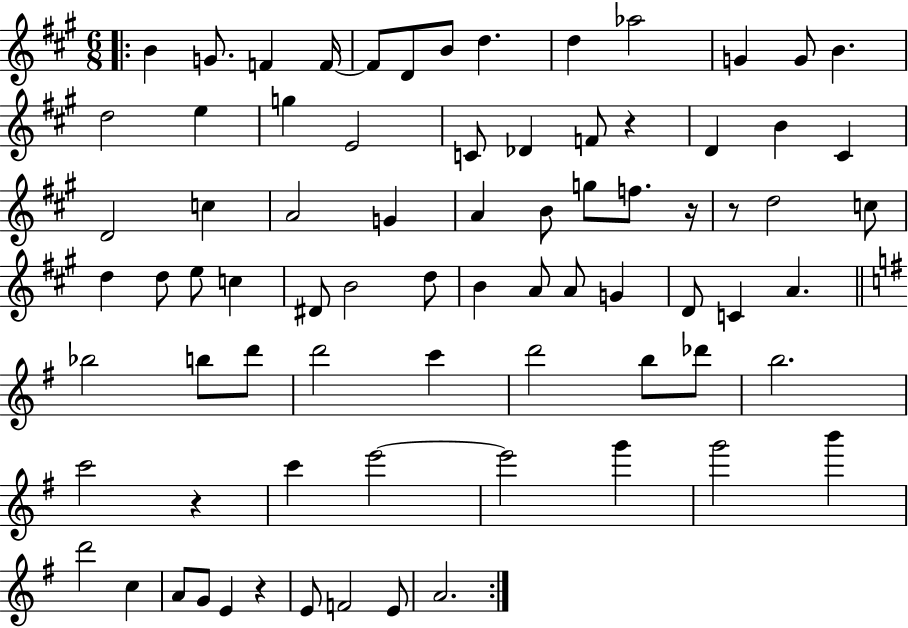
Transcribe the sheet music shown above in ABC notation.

X:1
T:
M:6/8
L:1/8
K:A
|: B2 =G3/2 =F2 =F/2- | =F D B d3 | d2 _a4 | =G2 =G B3 |
d4 e2 | =g2 E4 | =C _D2 =F z2 | D2 B2 C2 |
D4 =c2 | A4 =G2 | A2 B =g =f3/2 z/2 | z d4 =c |
d2 d e =c2 | ^D B4 =d | B2 A A =G2 | D =C2 A3 ||
K:Em
_b4 =b d' | d'4 c'2 | d'4 b _d' | b6 |
c'4 z2 | c'2 e'4- | e'4 g'2 | g'4 b'2 |
d'4 c2 | A G E2 z2 | E =F4 E | A6 :|